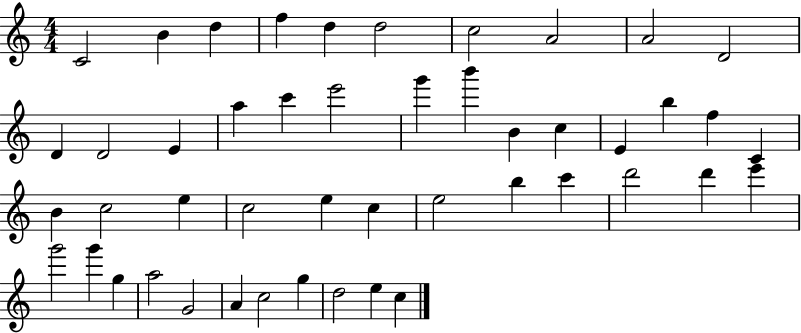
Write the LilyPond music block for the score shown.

{
  \clef treble
  \numericTimeSignature
  \time 4/4
  \key c \major
  c'2 b'4 d''4 | f''4 d''4 d''2 | c''2 a'2 | a'2 d'2 | \break d'4 d'2 e'4 | a''4 c'''4 e'''2 | g'''4 b'''4 b'4 c''4 | e'4 b''4 f''4 c'4 | \break b'4 c''2 e''4 | c''2 e''4 c''4 | e''2 b''4 c'''4 | d'''2 d'''4 e'''4 | \break g'''2 g'''4 g''4 | a''2 g'2 | a'4 c''2 g''4 | d''2 e''4 c''4 | \break \bar "|."
}